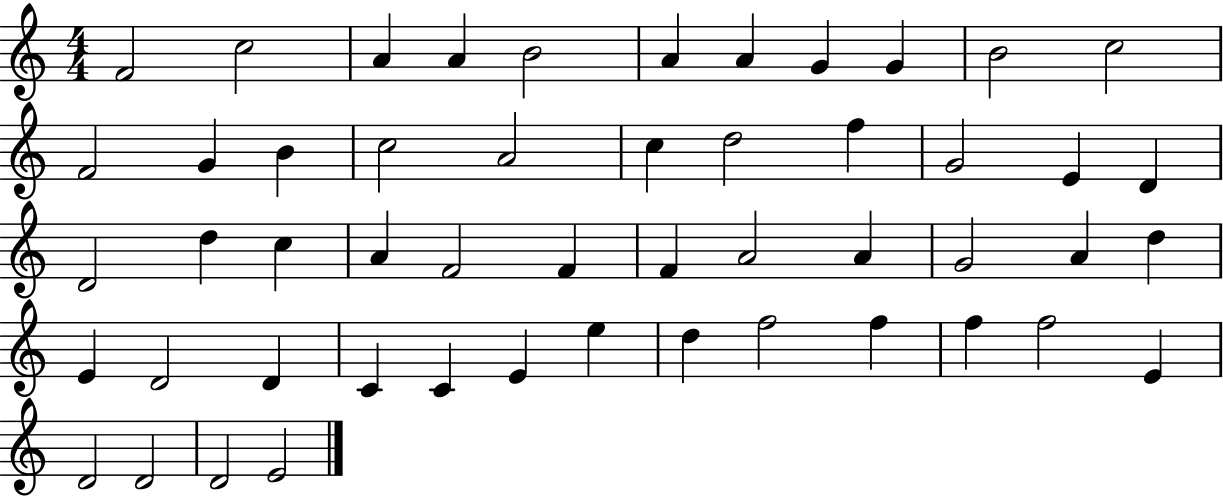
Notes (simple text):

F4/h C5/h A4/q A4/q B4/h A4/q A4/q G4/q G4/q B4/h C5/h F4/h G4/q B4/q C5/h A4/h C5/q D5/h F5/q G4/h E4/q D4/q D4/h D5/q C5/q A4/q F4/h F4/q F4/q A4/h A4/q G4/h A4/q D5/q E4/q D4/h D4/q C4/q C4/q E4/q E5/q D5/q F5/h F5/q F5/q F5/h E4/q D4/h D4/h D4/h E4/h